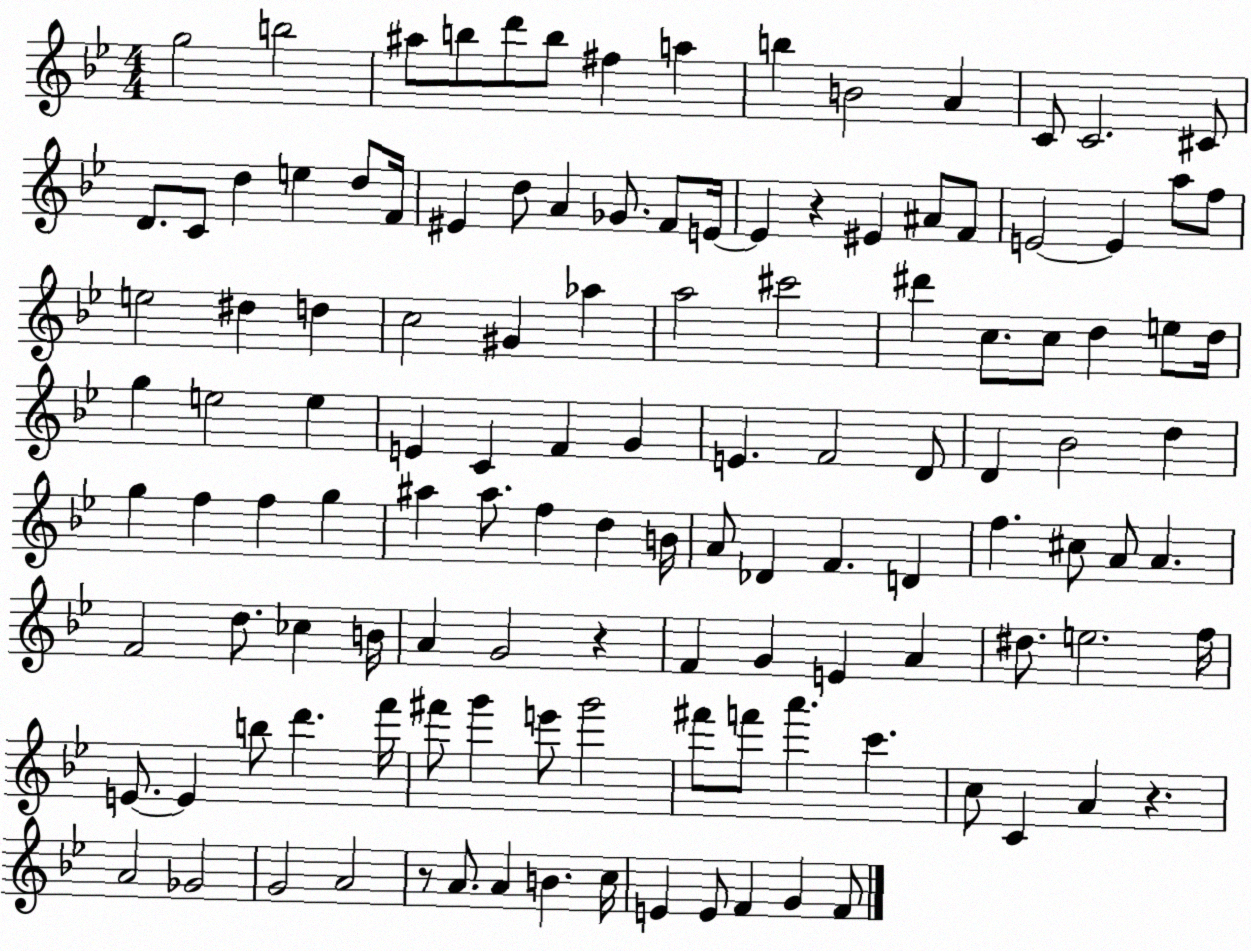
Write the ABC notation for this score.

X:1
T:
M:4/4
L:1/8
K:Bb
g4 =b4 | ^a =b d' =b ^f2 =a2 | =b2 =B4 A2 | C C6 ^C |
D3/2 C d2 =e2 d F/2 | ^E2 d A2 _G3/2 F =E/2- | =E2 z2 ^E2 ^A F | =E4- =E2 a f |
=e4 ^d2 =d2 | c4 ^G2 _a2 | a4 ^c'4 | ^d'2 c3/2 c =d2 =e =d/2 |
g2 =e4 =e2 | =E2 C2 F2 G2 | =E3 F4 D | D2 B4 d2 |
g2 f2 f2 g2 | ^a2 ^a3/2 f2 d2 =B/2 | A _D2 F3 =D2 | f3 ^c A A3 |
F4 d3/2 _c2 =B/2 | A2 G4 z2 | F2 G2 =E2 A2 | ^d3/2 =e6 f/2 |
=E3/2- =E2 =b d'3 f'/2 | ^f' g'2 =e' g'4 | ^f' =f' a'3 c'3 | c C2 A2 z3 |
A4 _G4 | G4 A4 | z A3/2 A2 =B3 c/2 | =E2 =E F2 G2 F |]